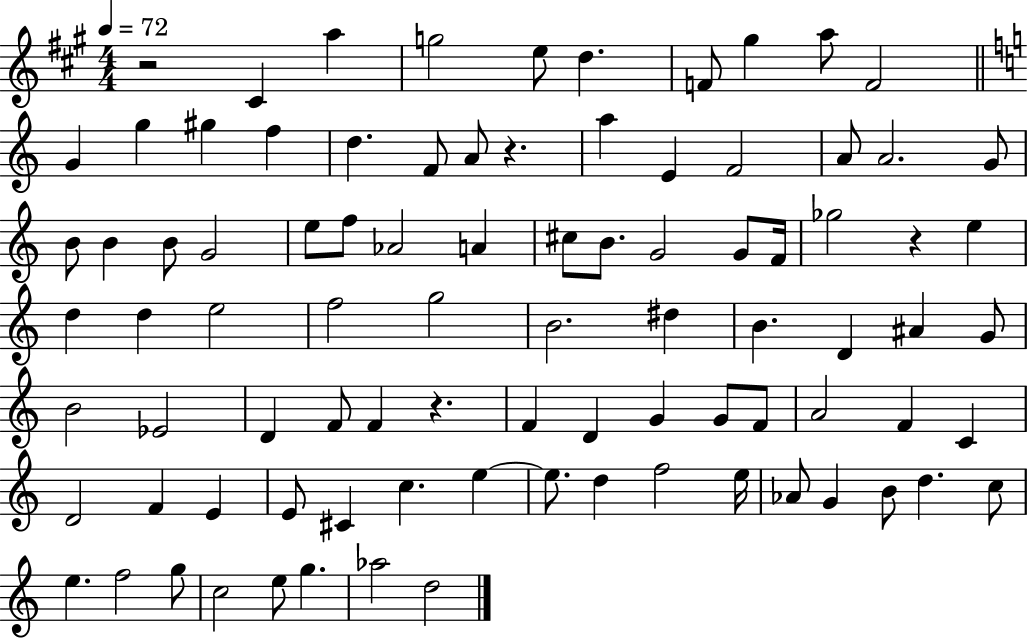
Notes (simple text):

R/h C#4/q A5/q G5/h E5/e D5/q. F4/e G#5/q A5/e F4/h G4/q G5/q G#5/q F5/q D5/q. F4/e A4/e R/q. A5/q E4/q F4/h A4/e A4/h. G4/e B4/e B4/q B4/e G4/h E5/e F5/e Ab4/h A4/q C#5/e B4/e. G4/h G4/e F4/s Gb5/h R/q E5/q D5/q D5/q E5/h F5/h G5/h B4/h. D#5/q B4/q. D4/q A#4/q G4/e B4/h Eb4/h D4/q F4/e F4/q R/q. F4/q D4/q G4/q G4/e F4/e A4/h F4/q C4/q D4/h F4/q E4/q E4/e C#4/q C5/q. E5/q E5/e. D5/q F5/h E5/s Ab4/e G4/q B4/e D5/q. C5/e E5/q. F5/h G5/e C5/h E5/e G5/q. Ab5/h D5/h